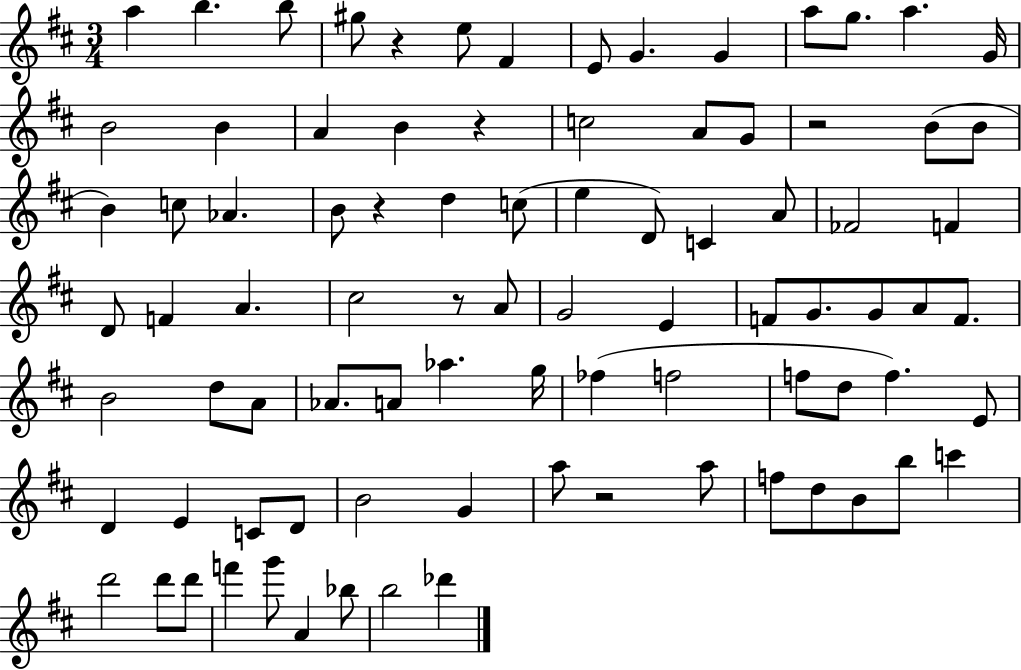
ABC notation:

X:1
T:
M:3/4
L:1/8
K:D
a2 b3 b | ^g z2 e F2 | E G3 G2 | a g3/2 a3 G/2 |
B4 B2 | A2 B2 z2 | =c4 A G | z4 (B B |
B2) =c _A3 | B z2 d2 (=c | e2 D) =C2 A | _F4 =F2 |
D =F2 A3 | c4 z A | G4 E2 | =F G3/2 G A =F3/2 |
B4 d A | _A3/2 =A _a3 g/2 | (_f2 =f4 | =f d =f3) E |
D2 E2 =C D | B4 G2 | a z4 a | =f d B b =c'2 |
d'4 d' d' | =f'2 g' A2 _b | b4 _d'2 |]